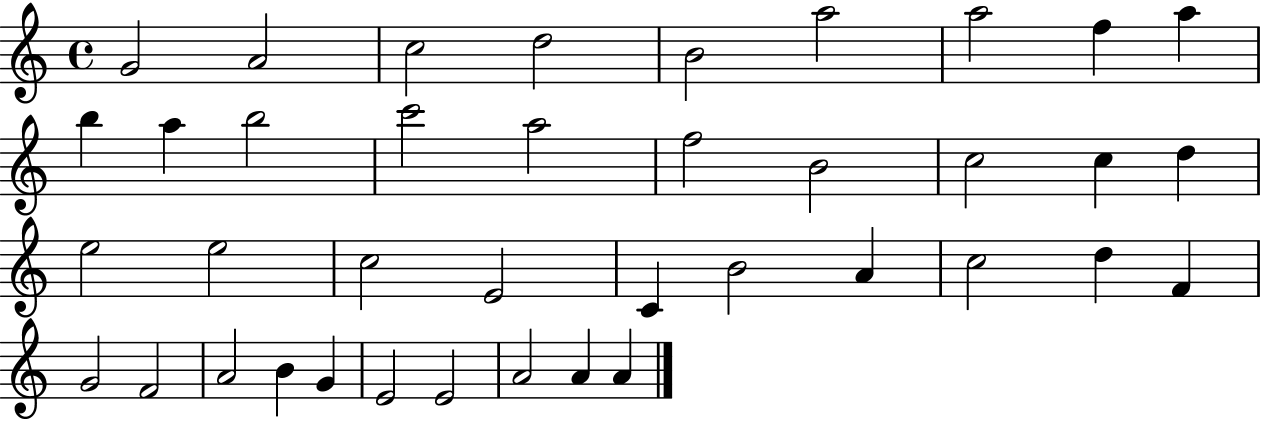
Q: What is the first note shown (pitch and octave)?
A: G4